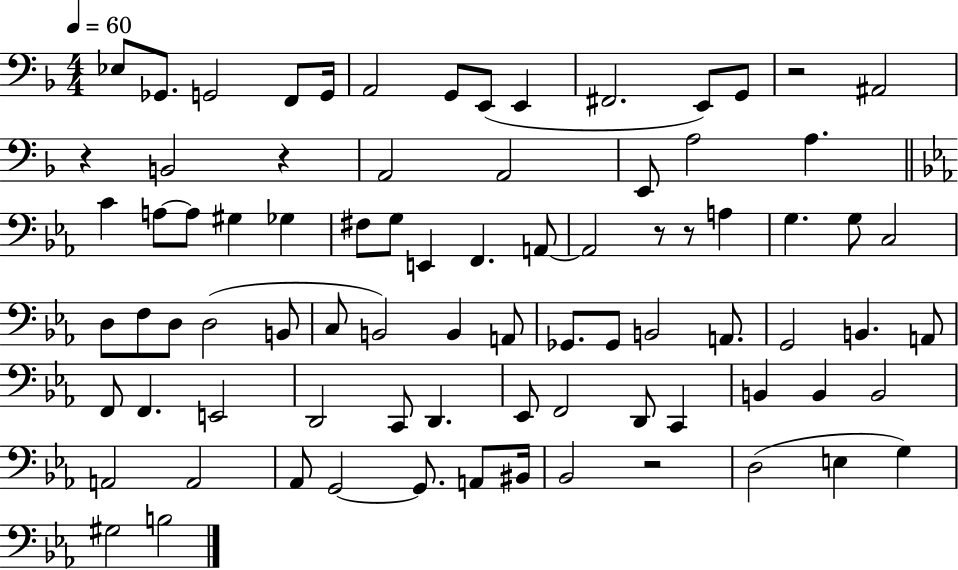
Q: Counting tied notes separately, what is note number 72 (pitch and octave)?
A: D3